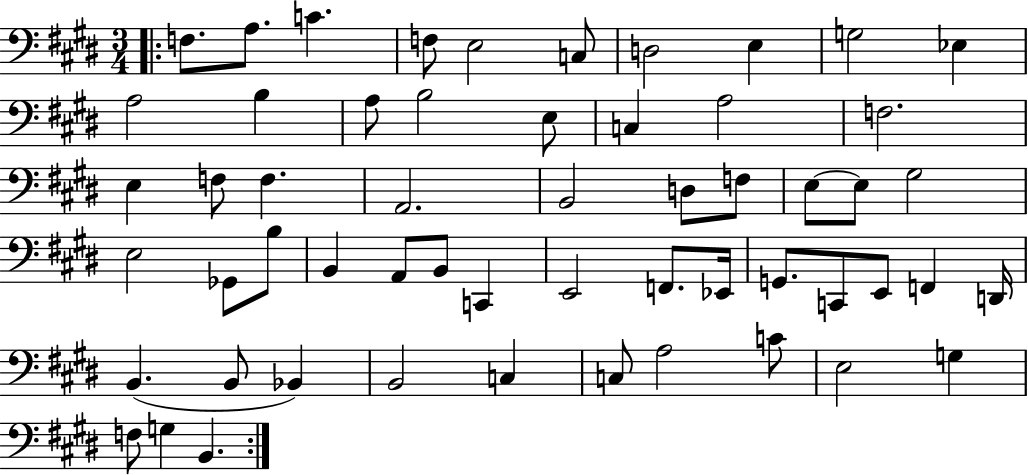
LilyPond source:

{
  \clef bass
  \numericTimeSignature
  \time 3/4
  \key e \major
  \repeat volta 2 { \bar ".|:" f8. a8. c'4. | f8 e2 c8 | d2 e4 | g2 ees4 | \break a2 b4 | a8 b2 e8 | c4 a2 | f2. | \break e4 f8 f4. | a,2. | b,2 d8 f8 | e8~ e8 gis2 | \break e2 ges,8 b8 | b,4 a,8 b,8 c,4 | e,2 f,8. ees,16 | g,8. c,8 e,8 f,4 d,16 | \break b,4.( b,8 bes,4) | b,2 c4 | c8 a2 c'8 | e2 g4 | \break f8 g4 b,4. | }
}